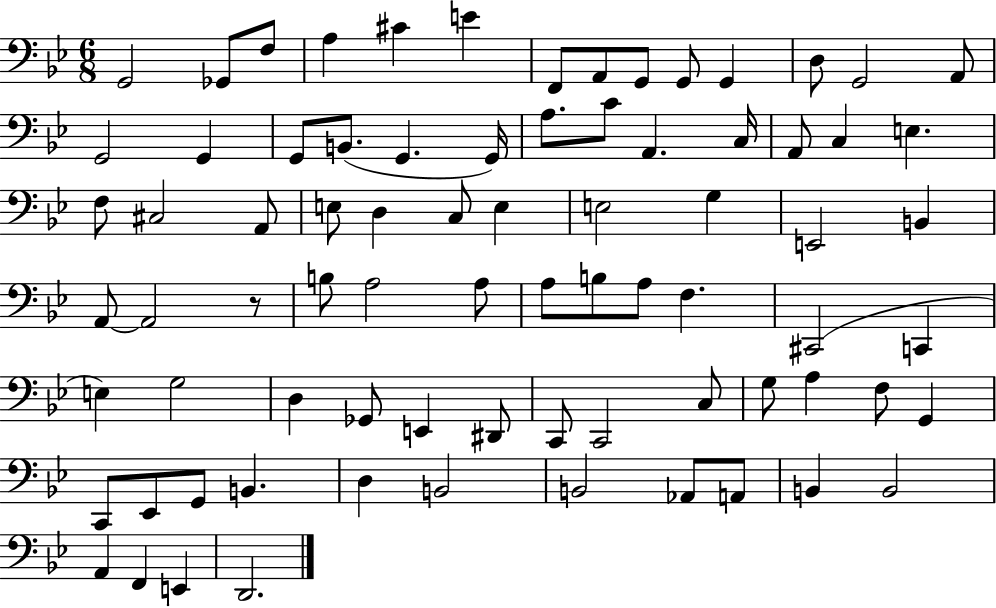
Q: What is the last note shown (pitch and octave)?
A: D2